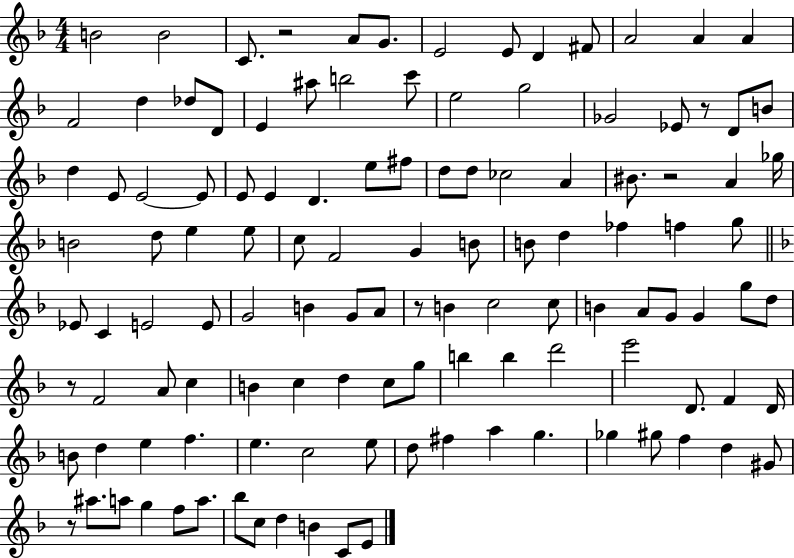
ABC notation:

X:1
T:
M:4/4
L:1/8
K:F
=B4 =B4 | C3/2 z4 A G3/2 | E4 E D2 ^F | A4 A2 A2 |
F4 d2 _d =D | E2 ^a =b4 c' | e4 g4 | _G4 _E z D =B |
d2 E E4- E | E E2 D3 e ^f | d d _c4 A2 | ^B3/2 z4 A2 _g/2 |
=B4 d e2 e | c F4 G2 =B | =B d2 _f2 =f2 g ||
K:F
_E C2 =E4 =E | G4 =B2 G A | z =B2 c4 c | =B2 A G G2 g d |
z F4 A c2 | =B2 c2 d2 c g | =b2 =b2 d'4 | e'4 D3/2 F2 D/2 |
=B d2 e2 f3 | e3 c4 e | d ^f2 a2 g3 | _g2 ^g f2 d2 ^G |
z ^a3/2 =a g2 f =a3/2 | b c d2 =B2 C E |]